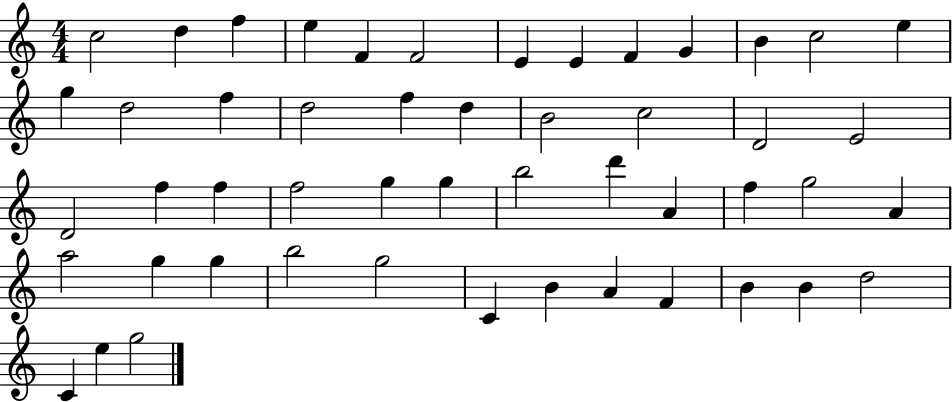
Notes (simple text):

C5/h D5/q F5/q E5/q F4/q F4/h E4/q E4/q F4/q G4/q B4/q C5/h E5/q G5/q D5/h F5/q D5/h F5/q D5/q B4/h C5/h D4/h E4/h D4/h F5/q F5/q F5/h G5/q G5/q B5/h D6/q A4/q F5/q G5/h A4/q A5/h G5/q G5/q B5/h G5/h C4/q B4/q A4/q F4/q B4/q B4/q D5/h C4/q E5/q G5/h